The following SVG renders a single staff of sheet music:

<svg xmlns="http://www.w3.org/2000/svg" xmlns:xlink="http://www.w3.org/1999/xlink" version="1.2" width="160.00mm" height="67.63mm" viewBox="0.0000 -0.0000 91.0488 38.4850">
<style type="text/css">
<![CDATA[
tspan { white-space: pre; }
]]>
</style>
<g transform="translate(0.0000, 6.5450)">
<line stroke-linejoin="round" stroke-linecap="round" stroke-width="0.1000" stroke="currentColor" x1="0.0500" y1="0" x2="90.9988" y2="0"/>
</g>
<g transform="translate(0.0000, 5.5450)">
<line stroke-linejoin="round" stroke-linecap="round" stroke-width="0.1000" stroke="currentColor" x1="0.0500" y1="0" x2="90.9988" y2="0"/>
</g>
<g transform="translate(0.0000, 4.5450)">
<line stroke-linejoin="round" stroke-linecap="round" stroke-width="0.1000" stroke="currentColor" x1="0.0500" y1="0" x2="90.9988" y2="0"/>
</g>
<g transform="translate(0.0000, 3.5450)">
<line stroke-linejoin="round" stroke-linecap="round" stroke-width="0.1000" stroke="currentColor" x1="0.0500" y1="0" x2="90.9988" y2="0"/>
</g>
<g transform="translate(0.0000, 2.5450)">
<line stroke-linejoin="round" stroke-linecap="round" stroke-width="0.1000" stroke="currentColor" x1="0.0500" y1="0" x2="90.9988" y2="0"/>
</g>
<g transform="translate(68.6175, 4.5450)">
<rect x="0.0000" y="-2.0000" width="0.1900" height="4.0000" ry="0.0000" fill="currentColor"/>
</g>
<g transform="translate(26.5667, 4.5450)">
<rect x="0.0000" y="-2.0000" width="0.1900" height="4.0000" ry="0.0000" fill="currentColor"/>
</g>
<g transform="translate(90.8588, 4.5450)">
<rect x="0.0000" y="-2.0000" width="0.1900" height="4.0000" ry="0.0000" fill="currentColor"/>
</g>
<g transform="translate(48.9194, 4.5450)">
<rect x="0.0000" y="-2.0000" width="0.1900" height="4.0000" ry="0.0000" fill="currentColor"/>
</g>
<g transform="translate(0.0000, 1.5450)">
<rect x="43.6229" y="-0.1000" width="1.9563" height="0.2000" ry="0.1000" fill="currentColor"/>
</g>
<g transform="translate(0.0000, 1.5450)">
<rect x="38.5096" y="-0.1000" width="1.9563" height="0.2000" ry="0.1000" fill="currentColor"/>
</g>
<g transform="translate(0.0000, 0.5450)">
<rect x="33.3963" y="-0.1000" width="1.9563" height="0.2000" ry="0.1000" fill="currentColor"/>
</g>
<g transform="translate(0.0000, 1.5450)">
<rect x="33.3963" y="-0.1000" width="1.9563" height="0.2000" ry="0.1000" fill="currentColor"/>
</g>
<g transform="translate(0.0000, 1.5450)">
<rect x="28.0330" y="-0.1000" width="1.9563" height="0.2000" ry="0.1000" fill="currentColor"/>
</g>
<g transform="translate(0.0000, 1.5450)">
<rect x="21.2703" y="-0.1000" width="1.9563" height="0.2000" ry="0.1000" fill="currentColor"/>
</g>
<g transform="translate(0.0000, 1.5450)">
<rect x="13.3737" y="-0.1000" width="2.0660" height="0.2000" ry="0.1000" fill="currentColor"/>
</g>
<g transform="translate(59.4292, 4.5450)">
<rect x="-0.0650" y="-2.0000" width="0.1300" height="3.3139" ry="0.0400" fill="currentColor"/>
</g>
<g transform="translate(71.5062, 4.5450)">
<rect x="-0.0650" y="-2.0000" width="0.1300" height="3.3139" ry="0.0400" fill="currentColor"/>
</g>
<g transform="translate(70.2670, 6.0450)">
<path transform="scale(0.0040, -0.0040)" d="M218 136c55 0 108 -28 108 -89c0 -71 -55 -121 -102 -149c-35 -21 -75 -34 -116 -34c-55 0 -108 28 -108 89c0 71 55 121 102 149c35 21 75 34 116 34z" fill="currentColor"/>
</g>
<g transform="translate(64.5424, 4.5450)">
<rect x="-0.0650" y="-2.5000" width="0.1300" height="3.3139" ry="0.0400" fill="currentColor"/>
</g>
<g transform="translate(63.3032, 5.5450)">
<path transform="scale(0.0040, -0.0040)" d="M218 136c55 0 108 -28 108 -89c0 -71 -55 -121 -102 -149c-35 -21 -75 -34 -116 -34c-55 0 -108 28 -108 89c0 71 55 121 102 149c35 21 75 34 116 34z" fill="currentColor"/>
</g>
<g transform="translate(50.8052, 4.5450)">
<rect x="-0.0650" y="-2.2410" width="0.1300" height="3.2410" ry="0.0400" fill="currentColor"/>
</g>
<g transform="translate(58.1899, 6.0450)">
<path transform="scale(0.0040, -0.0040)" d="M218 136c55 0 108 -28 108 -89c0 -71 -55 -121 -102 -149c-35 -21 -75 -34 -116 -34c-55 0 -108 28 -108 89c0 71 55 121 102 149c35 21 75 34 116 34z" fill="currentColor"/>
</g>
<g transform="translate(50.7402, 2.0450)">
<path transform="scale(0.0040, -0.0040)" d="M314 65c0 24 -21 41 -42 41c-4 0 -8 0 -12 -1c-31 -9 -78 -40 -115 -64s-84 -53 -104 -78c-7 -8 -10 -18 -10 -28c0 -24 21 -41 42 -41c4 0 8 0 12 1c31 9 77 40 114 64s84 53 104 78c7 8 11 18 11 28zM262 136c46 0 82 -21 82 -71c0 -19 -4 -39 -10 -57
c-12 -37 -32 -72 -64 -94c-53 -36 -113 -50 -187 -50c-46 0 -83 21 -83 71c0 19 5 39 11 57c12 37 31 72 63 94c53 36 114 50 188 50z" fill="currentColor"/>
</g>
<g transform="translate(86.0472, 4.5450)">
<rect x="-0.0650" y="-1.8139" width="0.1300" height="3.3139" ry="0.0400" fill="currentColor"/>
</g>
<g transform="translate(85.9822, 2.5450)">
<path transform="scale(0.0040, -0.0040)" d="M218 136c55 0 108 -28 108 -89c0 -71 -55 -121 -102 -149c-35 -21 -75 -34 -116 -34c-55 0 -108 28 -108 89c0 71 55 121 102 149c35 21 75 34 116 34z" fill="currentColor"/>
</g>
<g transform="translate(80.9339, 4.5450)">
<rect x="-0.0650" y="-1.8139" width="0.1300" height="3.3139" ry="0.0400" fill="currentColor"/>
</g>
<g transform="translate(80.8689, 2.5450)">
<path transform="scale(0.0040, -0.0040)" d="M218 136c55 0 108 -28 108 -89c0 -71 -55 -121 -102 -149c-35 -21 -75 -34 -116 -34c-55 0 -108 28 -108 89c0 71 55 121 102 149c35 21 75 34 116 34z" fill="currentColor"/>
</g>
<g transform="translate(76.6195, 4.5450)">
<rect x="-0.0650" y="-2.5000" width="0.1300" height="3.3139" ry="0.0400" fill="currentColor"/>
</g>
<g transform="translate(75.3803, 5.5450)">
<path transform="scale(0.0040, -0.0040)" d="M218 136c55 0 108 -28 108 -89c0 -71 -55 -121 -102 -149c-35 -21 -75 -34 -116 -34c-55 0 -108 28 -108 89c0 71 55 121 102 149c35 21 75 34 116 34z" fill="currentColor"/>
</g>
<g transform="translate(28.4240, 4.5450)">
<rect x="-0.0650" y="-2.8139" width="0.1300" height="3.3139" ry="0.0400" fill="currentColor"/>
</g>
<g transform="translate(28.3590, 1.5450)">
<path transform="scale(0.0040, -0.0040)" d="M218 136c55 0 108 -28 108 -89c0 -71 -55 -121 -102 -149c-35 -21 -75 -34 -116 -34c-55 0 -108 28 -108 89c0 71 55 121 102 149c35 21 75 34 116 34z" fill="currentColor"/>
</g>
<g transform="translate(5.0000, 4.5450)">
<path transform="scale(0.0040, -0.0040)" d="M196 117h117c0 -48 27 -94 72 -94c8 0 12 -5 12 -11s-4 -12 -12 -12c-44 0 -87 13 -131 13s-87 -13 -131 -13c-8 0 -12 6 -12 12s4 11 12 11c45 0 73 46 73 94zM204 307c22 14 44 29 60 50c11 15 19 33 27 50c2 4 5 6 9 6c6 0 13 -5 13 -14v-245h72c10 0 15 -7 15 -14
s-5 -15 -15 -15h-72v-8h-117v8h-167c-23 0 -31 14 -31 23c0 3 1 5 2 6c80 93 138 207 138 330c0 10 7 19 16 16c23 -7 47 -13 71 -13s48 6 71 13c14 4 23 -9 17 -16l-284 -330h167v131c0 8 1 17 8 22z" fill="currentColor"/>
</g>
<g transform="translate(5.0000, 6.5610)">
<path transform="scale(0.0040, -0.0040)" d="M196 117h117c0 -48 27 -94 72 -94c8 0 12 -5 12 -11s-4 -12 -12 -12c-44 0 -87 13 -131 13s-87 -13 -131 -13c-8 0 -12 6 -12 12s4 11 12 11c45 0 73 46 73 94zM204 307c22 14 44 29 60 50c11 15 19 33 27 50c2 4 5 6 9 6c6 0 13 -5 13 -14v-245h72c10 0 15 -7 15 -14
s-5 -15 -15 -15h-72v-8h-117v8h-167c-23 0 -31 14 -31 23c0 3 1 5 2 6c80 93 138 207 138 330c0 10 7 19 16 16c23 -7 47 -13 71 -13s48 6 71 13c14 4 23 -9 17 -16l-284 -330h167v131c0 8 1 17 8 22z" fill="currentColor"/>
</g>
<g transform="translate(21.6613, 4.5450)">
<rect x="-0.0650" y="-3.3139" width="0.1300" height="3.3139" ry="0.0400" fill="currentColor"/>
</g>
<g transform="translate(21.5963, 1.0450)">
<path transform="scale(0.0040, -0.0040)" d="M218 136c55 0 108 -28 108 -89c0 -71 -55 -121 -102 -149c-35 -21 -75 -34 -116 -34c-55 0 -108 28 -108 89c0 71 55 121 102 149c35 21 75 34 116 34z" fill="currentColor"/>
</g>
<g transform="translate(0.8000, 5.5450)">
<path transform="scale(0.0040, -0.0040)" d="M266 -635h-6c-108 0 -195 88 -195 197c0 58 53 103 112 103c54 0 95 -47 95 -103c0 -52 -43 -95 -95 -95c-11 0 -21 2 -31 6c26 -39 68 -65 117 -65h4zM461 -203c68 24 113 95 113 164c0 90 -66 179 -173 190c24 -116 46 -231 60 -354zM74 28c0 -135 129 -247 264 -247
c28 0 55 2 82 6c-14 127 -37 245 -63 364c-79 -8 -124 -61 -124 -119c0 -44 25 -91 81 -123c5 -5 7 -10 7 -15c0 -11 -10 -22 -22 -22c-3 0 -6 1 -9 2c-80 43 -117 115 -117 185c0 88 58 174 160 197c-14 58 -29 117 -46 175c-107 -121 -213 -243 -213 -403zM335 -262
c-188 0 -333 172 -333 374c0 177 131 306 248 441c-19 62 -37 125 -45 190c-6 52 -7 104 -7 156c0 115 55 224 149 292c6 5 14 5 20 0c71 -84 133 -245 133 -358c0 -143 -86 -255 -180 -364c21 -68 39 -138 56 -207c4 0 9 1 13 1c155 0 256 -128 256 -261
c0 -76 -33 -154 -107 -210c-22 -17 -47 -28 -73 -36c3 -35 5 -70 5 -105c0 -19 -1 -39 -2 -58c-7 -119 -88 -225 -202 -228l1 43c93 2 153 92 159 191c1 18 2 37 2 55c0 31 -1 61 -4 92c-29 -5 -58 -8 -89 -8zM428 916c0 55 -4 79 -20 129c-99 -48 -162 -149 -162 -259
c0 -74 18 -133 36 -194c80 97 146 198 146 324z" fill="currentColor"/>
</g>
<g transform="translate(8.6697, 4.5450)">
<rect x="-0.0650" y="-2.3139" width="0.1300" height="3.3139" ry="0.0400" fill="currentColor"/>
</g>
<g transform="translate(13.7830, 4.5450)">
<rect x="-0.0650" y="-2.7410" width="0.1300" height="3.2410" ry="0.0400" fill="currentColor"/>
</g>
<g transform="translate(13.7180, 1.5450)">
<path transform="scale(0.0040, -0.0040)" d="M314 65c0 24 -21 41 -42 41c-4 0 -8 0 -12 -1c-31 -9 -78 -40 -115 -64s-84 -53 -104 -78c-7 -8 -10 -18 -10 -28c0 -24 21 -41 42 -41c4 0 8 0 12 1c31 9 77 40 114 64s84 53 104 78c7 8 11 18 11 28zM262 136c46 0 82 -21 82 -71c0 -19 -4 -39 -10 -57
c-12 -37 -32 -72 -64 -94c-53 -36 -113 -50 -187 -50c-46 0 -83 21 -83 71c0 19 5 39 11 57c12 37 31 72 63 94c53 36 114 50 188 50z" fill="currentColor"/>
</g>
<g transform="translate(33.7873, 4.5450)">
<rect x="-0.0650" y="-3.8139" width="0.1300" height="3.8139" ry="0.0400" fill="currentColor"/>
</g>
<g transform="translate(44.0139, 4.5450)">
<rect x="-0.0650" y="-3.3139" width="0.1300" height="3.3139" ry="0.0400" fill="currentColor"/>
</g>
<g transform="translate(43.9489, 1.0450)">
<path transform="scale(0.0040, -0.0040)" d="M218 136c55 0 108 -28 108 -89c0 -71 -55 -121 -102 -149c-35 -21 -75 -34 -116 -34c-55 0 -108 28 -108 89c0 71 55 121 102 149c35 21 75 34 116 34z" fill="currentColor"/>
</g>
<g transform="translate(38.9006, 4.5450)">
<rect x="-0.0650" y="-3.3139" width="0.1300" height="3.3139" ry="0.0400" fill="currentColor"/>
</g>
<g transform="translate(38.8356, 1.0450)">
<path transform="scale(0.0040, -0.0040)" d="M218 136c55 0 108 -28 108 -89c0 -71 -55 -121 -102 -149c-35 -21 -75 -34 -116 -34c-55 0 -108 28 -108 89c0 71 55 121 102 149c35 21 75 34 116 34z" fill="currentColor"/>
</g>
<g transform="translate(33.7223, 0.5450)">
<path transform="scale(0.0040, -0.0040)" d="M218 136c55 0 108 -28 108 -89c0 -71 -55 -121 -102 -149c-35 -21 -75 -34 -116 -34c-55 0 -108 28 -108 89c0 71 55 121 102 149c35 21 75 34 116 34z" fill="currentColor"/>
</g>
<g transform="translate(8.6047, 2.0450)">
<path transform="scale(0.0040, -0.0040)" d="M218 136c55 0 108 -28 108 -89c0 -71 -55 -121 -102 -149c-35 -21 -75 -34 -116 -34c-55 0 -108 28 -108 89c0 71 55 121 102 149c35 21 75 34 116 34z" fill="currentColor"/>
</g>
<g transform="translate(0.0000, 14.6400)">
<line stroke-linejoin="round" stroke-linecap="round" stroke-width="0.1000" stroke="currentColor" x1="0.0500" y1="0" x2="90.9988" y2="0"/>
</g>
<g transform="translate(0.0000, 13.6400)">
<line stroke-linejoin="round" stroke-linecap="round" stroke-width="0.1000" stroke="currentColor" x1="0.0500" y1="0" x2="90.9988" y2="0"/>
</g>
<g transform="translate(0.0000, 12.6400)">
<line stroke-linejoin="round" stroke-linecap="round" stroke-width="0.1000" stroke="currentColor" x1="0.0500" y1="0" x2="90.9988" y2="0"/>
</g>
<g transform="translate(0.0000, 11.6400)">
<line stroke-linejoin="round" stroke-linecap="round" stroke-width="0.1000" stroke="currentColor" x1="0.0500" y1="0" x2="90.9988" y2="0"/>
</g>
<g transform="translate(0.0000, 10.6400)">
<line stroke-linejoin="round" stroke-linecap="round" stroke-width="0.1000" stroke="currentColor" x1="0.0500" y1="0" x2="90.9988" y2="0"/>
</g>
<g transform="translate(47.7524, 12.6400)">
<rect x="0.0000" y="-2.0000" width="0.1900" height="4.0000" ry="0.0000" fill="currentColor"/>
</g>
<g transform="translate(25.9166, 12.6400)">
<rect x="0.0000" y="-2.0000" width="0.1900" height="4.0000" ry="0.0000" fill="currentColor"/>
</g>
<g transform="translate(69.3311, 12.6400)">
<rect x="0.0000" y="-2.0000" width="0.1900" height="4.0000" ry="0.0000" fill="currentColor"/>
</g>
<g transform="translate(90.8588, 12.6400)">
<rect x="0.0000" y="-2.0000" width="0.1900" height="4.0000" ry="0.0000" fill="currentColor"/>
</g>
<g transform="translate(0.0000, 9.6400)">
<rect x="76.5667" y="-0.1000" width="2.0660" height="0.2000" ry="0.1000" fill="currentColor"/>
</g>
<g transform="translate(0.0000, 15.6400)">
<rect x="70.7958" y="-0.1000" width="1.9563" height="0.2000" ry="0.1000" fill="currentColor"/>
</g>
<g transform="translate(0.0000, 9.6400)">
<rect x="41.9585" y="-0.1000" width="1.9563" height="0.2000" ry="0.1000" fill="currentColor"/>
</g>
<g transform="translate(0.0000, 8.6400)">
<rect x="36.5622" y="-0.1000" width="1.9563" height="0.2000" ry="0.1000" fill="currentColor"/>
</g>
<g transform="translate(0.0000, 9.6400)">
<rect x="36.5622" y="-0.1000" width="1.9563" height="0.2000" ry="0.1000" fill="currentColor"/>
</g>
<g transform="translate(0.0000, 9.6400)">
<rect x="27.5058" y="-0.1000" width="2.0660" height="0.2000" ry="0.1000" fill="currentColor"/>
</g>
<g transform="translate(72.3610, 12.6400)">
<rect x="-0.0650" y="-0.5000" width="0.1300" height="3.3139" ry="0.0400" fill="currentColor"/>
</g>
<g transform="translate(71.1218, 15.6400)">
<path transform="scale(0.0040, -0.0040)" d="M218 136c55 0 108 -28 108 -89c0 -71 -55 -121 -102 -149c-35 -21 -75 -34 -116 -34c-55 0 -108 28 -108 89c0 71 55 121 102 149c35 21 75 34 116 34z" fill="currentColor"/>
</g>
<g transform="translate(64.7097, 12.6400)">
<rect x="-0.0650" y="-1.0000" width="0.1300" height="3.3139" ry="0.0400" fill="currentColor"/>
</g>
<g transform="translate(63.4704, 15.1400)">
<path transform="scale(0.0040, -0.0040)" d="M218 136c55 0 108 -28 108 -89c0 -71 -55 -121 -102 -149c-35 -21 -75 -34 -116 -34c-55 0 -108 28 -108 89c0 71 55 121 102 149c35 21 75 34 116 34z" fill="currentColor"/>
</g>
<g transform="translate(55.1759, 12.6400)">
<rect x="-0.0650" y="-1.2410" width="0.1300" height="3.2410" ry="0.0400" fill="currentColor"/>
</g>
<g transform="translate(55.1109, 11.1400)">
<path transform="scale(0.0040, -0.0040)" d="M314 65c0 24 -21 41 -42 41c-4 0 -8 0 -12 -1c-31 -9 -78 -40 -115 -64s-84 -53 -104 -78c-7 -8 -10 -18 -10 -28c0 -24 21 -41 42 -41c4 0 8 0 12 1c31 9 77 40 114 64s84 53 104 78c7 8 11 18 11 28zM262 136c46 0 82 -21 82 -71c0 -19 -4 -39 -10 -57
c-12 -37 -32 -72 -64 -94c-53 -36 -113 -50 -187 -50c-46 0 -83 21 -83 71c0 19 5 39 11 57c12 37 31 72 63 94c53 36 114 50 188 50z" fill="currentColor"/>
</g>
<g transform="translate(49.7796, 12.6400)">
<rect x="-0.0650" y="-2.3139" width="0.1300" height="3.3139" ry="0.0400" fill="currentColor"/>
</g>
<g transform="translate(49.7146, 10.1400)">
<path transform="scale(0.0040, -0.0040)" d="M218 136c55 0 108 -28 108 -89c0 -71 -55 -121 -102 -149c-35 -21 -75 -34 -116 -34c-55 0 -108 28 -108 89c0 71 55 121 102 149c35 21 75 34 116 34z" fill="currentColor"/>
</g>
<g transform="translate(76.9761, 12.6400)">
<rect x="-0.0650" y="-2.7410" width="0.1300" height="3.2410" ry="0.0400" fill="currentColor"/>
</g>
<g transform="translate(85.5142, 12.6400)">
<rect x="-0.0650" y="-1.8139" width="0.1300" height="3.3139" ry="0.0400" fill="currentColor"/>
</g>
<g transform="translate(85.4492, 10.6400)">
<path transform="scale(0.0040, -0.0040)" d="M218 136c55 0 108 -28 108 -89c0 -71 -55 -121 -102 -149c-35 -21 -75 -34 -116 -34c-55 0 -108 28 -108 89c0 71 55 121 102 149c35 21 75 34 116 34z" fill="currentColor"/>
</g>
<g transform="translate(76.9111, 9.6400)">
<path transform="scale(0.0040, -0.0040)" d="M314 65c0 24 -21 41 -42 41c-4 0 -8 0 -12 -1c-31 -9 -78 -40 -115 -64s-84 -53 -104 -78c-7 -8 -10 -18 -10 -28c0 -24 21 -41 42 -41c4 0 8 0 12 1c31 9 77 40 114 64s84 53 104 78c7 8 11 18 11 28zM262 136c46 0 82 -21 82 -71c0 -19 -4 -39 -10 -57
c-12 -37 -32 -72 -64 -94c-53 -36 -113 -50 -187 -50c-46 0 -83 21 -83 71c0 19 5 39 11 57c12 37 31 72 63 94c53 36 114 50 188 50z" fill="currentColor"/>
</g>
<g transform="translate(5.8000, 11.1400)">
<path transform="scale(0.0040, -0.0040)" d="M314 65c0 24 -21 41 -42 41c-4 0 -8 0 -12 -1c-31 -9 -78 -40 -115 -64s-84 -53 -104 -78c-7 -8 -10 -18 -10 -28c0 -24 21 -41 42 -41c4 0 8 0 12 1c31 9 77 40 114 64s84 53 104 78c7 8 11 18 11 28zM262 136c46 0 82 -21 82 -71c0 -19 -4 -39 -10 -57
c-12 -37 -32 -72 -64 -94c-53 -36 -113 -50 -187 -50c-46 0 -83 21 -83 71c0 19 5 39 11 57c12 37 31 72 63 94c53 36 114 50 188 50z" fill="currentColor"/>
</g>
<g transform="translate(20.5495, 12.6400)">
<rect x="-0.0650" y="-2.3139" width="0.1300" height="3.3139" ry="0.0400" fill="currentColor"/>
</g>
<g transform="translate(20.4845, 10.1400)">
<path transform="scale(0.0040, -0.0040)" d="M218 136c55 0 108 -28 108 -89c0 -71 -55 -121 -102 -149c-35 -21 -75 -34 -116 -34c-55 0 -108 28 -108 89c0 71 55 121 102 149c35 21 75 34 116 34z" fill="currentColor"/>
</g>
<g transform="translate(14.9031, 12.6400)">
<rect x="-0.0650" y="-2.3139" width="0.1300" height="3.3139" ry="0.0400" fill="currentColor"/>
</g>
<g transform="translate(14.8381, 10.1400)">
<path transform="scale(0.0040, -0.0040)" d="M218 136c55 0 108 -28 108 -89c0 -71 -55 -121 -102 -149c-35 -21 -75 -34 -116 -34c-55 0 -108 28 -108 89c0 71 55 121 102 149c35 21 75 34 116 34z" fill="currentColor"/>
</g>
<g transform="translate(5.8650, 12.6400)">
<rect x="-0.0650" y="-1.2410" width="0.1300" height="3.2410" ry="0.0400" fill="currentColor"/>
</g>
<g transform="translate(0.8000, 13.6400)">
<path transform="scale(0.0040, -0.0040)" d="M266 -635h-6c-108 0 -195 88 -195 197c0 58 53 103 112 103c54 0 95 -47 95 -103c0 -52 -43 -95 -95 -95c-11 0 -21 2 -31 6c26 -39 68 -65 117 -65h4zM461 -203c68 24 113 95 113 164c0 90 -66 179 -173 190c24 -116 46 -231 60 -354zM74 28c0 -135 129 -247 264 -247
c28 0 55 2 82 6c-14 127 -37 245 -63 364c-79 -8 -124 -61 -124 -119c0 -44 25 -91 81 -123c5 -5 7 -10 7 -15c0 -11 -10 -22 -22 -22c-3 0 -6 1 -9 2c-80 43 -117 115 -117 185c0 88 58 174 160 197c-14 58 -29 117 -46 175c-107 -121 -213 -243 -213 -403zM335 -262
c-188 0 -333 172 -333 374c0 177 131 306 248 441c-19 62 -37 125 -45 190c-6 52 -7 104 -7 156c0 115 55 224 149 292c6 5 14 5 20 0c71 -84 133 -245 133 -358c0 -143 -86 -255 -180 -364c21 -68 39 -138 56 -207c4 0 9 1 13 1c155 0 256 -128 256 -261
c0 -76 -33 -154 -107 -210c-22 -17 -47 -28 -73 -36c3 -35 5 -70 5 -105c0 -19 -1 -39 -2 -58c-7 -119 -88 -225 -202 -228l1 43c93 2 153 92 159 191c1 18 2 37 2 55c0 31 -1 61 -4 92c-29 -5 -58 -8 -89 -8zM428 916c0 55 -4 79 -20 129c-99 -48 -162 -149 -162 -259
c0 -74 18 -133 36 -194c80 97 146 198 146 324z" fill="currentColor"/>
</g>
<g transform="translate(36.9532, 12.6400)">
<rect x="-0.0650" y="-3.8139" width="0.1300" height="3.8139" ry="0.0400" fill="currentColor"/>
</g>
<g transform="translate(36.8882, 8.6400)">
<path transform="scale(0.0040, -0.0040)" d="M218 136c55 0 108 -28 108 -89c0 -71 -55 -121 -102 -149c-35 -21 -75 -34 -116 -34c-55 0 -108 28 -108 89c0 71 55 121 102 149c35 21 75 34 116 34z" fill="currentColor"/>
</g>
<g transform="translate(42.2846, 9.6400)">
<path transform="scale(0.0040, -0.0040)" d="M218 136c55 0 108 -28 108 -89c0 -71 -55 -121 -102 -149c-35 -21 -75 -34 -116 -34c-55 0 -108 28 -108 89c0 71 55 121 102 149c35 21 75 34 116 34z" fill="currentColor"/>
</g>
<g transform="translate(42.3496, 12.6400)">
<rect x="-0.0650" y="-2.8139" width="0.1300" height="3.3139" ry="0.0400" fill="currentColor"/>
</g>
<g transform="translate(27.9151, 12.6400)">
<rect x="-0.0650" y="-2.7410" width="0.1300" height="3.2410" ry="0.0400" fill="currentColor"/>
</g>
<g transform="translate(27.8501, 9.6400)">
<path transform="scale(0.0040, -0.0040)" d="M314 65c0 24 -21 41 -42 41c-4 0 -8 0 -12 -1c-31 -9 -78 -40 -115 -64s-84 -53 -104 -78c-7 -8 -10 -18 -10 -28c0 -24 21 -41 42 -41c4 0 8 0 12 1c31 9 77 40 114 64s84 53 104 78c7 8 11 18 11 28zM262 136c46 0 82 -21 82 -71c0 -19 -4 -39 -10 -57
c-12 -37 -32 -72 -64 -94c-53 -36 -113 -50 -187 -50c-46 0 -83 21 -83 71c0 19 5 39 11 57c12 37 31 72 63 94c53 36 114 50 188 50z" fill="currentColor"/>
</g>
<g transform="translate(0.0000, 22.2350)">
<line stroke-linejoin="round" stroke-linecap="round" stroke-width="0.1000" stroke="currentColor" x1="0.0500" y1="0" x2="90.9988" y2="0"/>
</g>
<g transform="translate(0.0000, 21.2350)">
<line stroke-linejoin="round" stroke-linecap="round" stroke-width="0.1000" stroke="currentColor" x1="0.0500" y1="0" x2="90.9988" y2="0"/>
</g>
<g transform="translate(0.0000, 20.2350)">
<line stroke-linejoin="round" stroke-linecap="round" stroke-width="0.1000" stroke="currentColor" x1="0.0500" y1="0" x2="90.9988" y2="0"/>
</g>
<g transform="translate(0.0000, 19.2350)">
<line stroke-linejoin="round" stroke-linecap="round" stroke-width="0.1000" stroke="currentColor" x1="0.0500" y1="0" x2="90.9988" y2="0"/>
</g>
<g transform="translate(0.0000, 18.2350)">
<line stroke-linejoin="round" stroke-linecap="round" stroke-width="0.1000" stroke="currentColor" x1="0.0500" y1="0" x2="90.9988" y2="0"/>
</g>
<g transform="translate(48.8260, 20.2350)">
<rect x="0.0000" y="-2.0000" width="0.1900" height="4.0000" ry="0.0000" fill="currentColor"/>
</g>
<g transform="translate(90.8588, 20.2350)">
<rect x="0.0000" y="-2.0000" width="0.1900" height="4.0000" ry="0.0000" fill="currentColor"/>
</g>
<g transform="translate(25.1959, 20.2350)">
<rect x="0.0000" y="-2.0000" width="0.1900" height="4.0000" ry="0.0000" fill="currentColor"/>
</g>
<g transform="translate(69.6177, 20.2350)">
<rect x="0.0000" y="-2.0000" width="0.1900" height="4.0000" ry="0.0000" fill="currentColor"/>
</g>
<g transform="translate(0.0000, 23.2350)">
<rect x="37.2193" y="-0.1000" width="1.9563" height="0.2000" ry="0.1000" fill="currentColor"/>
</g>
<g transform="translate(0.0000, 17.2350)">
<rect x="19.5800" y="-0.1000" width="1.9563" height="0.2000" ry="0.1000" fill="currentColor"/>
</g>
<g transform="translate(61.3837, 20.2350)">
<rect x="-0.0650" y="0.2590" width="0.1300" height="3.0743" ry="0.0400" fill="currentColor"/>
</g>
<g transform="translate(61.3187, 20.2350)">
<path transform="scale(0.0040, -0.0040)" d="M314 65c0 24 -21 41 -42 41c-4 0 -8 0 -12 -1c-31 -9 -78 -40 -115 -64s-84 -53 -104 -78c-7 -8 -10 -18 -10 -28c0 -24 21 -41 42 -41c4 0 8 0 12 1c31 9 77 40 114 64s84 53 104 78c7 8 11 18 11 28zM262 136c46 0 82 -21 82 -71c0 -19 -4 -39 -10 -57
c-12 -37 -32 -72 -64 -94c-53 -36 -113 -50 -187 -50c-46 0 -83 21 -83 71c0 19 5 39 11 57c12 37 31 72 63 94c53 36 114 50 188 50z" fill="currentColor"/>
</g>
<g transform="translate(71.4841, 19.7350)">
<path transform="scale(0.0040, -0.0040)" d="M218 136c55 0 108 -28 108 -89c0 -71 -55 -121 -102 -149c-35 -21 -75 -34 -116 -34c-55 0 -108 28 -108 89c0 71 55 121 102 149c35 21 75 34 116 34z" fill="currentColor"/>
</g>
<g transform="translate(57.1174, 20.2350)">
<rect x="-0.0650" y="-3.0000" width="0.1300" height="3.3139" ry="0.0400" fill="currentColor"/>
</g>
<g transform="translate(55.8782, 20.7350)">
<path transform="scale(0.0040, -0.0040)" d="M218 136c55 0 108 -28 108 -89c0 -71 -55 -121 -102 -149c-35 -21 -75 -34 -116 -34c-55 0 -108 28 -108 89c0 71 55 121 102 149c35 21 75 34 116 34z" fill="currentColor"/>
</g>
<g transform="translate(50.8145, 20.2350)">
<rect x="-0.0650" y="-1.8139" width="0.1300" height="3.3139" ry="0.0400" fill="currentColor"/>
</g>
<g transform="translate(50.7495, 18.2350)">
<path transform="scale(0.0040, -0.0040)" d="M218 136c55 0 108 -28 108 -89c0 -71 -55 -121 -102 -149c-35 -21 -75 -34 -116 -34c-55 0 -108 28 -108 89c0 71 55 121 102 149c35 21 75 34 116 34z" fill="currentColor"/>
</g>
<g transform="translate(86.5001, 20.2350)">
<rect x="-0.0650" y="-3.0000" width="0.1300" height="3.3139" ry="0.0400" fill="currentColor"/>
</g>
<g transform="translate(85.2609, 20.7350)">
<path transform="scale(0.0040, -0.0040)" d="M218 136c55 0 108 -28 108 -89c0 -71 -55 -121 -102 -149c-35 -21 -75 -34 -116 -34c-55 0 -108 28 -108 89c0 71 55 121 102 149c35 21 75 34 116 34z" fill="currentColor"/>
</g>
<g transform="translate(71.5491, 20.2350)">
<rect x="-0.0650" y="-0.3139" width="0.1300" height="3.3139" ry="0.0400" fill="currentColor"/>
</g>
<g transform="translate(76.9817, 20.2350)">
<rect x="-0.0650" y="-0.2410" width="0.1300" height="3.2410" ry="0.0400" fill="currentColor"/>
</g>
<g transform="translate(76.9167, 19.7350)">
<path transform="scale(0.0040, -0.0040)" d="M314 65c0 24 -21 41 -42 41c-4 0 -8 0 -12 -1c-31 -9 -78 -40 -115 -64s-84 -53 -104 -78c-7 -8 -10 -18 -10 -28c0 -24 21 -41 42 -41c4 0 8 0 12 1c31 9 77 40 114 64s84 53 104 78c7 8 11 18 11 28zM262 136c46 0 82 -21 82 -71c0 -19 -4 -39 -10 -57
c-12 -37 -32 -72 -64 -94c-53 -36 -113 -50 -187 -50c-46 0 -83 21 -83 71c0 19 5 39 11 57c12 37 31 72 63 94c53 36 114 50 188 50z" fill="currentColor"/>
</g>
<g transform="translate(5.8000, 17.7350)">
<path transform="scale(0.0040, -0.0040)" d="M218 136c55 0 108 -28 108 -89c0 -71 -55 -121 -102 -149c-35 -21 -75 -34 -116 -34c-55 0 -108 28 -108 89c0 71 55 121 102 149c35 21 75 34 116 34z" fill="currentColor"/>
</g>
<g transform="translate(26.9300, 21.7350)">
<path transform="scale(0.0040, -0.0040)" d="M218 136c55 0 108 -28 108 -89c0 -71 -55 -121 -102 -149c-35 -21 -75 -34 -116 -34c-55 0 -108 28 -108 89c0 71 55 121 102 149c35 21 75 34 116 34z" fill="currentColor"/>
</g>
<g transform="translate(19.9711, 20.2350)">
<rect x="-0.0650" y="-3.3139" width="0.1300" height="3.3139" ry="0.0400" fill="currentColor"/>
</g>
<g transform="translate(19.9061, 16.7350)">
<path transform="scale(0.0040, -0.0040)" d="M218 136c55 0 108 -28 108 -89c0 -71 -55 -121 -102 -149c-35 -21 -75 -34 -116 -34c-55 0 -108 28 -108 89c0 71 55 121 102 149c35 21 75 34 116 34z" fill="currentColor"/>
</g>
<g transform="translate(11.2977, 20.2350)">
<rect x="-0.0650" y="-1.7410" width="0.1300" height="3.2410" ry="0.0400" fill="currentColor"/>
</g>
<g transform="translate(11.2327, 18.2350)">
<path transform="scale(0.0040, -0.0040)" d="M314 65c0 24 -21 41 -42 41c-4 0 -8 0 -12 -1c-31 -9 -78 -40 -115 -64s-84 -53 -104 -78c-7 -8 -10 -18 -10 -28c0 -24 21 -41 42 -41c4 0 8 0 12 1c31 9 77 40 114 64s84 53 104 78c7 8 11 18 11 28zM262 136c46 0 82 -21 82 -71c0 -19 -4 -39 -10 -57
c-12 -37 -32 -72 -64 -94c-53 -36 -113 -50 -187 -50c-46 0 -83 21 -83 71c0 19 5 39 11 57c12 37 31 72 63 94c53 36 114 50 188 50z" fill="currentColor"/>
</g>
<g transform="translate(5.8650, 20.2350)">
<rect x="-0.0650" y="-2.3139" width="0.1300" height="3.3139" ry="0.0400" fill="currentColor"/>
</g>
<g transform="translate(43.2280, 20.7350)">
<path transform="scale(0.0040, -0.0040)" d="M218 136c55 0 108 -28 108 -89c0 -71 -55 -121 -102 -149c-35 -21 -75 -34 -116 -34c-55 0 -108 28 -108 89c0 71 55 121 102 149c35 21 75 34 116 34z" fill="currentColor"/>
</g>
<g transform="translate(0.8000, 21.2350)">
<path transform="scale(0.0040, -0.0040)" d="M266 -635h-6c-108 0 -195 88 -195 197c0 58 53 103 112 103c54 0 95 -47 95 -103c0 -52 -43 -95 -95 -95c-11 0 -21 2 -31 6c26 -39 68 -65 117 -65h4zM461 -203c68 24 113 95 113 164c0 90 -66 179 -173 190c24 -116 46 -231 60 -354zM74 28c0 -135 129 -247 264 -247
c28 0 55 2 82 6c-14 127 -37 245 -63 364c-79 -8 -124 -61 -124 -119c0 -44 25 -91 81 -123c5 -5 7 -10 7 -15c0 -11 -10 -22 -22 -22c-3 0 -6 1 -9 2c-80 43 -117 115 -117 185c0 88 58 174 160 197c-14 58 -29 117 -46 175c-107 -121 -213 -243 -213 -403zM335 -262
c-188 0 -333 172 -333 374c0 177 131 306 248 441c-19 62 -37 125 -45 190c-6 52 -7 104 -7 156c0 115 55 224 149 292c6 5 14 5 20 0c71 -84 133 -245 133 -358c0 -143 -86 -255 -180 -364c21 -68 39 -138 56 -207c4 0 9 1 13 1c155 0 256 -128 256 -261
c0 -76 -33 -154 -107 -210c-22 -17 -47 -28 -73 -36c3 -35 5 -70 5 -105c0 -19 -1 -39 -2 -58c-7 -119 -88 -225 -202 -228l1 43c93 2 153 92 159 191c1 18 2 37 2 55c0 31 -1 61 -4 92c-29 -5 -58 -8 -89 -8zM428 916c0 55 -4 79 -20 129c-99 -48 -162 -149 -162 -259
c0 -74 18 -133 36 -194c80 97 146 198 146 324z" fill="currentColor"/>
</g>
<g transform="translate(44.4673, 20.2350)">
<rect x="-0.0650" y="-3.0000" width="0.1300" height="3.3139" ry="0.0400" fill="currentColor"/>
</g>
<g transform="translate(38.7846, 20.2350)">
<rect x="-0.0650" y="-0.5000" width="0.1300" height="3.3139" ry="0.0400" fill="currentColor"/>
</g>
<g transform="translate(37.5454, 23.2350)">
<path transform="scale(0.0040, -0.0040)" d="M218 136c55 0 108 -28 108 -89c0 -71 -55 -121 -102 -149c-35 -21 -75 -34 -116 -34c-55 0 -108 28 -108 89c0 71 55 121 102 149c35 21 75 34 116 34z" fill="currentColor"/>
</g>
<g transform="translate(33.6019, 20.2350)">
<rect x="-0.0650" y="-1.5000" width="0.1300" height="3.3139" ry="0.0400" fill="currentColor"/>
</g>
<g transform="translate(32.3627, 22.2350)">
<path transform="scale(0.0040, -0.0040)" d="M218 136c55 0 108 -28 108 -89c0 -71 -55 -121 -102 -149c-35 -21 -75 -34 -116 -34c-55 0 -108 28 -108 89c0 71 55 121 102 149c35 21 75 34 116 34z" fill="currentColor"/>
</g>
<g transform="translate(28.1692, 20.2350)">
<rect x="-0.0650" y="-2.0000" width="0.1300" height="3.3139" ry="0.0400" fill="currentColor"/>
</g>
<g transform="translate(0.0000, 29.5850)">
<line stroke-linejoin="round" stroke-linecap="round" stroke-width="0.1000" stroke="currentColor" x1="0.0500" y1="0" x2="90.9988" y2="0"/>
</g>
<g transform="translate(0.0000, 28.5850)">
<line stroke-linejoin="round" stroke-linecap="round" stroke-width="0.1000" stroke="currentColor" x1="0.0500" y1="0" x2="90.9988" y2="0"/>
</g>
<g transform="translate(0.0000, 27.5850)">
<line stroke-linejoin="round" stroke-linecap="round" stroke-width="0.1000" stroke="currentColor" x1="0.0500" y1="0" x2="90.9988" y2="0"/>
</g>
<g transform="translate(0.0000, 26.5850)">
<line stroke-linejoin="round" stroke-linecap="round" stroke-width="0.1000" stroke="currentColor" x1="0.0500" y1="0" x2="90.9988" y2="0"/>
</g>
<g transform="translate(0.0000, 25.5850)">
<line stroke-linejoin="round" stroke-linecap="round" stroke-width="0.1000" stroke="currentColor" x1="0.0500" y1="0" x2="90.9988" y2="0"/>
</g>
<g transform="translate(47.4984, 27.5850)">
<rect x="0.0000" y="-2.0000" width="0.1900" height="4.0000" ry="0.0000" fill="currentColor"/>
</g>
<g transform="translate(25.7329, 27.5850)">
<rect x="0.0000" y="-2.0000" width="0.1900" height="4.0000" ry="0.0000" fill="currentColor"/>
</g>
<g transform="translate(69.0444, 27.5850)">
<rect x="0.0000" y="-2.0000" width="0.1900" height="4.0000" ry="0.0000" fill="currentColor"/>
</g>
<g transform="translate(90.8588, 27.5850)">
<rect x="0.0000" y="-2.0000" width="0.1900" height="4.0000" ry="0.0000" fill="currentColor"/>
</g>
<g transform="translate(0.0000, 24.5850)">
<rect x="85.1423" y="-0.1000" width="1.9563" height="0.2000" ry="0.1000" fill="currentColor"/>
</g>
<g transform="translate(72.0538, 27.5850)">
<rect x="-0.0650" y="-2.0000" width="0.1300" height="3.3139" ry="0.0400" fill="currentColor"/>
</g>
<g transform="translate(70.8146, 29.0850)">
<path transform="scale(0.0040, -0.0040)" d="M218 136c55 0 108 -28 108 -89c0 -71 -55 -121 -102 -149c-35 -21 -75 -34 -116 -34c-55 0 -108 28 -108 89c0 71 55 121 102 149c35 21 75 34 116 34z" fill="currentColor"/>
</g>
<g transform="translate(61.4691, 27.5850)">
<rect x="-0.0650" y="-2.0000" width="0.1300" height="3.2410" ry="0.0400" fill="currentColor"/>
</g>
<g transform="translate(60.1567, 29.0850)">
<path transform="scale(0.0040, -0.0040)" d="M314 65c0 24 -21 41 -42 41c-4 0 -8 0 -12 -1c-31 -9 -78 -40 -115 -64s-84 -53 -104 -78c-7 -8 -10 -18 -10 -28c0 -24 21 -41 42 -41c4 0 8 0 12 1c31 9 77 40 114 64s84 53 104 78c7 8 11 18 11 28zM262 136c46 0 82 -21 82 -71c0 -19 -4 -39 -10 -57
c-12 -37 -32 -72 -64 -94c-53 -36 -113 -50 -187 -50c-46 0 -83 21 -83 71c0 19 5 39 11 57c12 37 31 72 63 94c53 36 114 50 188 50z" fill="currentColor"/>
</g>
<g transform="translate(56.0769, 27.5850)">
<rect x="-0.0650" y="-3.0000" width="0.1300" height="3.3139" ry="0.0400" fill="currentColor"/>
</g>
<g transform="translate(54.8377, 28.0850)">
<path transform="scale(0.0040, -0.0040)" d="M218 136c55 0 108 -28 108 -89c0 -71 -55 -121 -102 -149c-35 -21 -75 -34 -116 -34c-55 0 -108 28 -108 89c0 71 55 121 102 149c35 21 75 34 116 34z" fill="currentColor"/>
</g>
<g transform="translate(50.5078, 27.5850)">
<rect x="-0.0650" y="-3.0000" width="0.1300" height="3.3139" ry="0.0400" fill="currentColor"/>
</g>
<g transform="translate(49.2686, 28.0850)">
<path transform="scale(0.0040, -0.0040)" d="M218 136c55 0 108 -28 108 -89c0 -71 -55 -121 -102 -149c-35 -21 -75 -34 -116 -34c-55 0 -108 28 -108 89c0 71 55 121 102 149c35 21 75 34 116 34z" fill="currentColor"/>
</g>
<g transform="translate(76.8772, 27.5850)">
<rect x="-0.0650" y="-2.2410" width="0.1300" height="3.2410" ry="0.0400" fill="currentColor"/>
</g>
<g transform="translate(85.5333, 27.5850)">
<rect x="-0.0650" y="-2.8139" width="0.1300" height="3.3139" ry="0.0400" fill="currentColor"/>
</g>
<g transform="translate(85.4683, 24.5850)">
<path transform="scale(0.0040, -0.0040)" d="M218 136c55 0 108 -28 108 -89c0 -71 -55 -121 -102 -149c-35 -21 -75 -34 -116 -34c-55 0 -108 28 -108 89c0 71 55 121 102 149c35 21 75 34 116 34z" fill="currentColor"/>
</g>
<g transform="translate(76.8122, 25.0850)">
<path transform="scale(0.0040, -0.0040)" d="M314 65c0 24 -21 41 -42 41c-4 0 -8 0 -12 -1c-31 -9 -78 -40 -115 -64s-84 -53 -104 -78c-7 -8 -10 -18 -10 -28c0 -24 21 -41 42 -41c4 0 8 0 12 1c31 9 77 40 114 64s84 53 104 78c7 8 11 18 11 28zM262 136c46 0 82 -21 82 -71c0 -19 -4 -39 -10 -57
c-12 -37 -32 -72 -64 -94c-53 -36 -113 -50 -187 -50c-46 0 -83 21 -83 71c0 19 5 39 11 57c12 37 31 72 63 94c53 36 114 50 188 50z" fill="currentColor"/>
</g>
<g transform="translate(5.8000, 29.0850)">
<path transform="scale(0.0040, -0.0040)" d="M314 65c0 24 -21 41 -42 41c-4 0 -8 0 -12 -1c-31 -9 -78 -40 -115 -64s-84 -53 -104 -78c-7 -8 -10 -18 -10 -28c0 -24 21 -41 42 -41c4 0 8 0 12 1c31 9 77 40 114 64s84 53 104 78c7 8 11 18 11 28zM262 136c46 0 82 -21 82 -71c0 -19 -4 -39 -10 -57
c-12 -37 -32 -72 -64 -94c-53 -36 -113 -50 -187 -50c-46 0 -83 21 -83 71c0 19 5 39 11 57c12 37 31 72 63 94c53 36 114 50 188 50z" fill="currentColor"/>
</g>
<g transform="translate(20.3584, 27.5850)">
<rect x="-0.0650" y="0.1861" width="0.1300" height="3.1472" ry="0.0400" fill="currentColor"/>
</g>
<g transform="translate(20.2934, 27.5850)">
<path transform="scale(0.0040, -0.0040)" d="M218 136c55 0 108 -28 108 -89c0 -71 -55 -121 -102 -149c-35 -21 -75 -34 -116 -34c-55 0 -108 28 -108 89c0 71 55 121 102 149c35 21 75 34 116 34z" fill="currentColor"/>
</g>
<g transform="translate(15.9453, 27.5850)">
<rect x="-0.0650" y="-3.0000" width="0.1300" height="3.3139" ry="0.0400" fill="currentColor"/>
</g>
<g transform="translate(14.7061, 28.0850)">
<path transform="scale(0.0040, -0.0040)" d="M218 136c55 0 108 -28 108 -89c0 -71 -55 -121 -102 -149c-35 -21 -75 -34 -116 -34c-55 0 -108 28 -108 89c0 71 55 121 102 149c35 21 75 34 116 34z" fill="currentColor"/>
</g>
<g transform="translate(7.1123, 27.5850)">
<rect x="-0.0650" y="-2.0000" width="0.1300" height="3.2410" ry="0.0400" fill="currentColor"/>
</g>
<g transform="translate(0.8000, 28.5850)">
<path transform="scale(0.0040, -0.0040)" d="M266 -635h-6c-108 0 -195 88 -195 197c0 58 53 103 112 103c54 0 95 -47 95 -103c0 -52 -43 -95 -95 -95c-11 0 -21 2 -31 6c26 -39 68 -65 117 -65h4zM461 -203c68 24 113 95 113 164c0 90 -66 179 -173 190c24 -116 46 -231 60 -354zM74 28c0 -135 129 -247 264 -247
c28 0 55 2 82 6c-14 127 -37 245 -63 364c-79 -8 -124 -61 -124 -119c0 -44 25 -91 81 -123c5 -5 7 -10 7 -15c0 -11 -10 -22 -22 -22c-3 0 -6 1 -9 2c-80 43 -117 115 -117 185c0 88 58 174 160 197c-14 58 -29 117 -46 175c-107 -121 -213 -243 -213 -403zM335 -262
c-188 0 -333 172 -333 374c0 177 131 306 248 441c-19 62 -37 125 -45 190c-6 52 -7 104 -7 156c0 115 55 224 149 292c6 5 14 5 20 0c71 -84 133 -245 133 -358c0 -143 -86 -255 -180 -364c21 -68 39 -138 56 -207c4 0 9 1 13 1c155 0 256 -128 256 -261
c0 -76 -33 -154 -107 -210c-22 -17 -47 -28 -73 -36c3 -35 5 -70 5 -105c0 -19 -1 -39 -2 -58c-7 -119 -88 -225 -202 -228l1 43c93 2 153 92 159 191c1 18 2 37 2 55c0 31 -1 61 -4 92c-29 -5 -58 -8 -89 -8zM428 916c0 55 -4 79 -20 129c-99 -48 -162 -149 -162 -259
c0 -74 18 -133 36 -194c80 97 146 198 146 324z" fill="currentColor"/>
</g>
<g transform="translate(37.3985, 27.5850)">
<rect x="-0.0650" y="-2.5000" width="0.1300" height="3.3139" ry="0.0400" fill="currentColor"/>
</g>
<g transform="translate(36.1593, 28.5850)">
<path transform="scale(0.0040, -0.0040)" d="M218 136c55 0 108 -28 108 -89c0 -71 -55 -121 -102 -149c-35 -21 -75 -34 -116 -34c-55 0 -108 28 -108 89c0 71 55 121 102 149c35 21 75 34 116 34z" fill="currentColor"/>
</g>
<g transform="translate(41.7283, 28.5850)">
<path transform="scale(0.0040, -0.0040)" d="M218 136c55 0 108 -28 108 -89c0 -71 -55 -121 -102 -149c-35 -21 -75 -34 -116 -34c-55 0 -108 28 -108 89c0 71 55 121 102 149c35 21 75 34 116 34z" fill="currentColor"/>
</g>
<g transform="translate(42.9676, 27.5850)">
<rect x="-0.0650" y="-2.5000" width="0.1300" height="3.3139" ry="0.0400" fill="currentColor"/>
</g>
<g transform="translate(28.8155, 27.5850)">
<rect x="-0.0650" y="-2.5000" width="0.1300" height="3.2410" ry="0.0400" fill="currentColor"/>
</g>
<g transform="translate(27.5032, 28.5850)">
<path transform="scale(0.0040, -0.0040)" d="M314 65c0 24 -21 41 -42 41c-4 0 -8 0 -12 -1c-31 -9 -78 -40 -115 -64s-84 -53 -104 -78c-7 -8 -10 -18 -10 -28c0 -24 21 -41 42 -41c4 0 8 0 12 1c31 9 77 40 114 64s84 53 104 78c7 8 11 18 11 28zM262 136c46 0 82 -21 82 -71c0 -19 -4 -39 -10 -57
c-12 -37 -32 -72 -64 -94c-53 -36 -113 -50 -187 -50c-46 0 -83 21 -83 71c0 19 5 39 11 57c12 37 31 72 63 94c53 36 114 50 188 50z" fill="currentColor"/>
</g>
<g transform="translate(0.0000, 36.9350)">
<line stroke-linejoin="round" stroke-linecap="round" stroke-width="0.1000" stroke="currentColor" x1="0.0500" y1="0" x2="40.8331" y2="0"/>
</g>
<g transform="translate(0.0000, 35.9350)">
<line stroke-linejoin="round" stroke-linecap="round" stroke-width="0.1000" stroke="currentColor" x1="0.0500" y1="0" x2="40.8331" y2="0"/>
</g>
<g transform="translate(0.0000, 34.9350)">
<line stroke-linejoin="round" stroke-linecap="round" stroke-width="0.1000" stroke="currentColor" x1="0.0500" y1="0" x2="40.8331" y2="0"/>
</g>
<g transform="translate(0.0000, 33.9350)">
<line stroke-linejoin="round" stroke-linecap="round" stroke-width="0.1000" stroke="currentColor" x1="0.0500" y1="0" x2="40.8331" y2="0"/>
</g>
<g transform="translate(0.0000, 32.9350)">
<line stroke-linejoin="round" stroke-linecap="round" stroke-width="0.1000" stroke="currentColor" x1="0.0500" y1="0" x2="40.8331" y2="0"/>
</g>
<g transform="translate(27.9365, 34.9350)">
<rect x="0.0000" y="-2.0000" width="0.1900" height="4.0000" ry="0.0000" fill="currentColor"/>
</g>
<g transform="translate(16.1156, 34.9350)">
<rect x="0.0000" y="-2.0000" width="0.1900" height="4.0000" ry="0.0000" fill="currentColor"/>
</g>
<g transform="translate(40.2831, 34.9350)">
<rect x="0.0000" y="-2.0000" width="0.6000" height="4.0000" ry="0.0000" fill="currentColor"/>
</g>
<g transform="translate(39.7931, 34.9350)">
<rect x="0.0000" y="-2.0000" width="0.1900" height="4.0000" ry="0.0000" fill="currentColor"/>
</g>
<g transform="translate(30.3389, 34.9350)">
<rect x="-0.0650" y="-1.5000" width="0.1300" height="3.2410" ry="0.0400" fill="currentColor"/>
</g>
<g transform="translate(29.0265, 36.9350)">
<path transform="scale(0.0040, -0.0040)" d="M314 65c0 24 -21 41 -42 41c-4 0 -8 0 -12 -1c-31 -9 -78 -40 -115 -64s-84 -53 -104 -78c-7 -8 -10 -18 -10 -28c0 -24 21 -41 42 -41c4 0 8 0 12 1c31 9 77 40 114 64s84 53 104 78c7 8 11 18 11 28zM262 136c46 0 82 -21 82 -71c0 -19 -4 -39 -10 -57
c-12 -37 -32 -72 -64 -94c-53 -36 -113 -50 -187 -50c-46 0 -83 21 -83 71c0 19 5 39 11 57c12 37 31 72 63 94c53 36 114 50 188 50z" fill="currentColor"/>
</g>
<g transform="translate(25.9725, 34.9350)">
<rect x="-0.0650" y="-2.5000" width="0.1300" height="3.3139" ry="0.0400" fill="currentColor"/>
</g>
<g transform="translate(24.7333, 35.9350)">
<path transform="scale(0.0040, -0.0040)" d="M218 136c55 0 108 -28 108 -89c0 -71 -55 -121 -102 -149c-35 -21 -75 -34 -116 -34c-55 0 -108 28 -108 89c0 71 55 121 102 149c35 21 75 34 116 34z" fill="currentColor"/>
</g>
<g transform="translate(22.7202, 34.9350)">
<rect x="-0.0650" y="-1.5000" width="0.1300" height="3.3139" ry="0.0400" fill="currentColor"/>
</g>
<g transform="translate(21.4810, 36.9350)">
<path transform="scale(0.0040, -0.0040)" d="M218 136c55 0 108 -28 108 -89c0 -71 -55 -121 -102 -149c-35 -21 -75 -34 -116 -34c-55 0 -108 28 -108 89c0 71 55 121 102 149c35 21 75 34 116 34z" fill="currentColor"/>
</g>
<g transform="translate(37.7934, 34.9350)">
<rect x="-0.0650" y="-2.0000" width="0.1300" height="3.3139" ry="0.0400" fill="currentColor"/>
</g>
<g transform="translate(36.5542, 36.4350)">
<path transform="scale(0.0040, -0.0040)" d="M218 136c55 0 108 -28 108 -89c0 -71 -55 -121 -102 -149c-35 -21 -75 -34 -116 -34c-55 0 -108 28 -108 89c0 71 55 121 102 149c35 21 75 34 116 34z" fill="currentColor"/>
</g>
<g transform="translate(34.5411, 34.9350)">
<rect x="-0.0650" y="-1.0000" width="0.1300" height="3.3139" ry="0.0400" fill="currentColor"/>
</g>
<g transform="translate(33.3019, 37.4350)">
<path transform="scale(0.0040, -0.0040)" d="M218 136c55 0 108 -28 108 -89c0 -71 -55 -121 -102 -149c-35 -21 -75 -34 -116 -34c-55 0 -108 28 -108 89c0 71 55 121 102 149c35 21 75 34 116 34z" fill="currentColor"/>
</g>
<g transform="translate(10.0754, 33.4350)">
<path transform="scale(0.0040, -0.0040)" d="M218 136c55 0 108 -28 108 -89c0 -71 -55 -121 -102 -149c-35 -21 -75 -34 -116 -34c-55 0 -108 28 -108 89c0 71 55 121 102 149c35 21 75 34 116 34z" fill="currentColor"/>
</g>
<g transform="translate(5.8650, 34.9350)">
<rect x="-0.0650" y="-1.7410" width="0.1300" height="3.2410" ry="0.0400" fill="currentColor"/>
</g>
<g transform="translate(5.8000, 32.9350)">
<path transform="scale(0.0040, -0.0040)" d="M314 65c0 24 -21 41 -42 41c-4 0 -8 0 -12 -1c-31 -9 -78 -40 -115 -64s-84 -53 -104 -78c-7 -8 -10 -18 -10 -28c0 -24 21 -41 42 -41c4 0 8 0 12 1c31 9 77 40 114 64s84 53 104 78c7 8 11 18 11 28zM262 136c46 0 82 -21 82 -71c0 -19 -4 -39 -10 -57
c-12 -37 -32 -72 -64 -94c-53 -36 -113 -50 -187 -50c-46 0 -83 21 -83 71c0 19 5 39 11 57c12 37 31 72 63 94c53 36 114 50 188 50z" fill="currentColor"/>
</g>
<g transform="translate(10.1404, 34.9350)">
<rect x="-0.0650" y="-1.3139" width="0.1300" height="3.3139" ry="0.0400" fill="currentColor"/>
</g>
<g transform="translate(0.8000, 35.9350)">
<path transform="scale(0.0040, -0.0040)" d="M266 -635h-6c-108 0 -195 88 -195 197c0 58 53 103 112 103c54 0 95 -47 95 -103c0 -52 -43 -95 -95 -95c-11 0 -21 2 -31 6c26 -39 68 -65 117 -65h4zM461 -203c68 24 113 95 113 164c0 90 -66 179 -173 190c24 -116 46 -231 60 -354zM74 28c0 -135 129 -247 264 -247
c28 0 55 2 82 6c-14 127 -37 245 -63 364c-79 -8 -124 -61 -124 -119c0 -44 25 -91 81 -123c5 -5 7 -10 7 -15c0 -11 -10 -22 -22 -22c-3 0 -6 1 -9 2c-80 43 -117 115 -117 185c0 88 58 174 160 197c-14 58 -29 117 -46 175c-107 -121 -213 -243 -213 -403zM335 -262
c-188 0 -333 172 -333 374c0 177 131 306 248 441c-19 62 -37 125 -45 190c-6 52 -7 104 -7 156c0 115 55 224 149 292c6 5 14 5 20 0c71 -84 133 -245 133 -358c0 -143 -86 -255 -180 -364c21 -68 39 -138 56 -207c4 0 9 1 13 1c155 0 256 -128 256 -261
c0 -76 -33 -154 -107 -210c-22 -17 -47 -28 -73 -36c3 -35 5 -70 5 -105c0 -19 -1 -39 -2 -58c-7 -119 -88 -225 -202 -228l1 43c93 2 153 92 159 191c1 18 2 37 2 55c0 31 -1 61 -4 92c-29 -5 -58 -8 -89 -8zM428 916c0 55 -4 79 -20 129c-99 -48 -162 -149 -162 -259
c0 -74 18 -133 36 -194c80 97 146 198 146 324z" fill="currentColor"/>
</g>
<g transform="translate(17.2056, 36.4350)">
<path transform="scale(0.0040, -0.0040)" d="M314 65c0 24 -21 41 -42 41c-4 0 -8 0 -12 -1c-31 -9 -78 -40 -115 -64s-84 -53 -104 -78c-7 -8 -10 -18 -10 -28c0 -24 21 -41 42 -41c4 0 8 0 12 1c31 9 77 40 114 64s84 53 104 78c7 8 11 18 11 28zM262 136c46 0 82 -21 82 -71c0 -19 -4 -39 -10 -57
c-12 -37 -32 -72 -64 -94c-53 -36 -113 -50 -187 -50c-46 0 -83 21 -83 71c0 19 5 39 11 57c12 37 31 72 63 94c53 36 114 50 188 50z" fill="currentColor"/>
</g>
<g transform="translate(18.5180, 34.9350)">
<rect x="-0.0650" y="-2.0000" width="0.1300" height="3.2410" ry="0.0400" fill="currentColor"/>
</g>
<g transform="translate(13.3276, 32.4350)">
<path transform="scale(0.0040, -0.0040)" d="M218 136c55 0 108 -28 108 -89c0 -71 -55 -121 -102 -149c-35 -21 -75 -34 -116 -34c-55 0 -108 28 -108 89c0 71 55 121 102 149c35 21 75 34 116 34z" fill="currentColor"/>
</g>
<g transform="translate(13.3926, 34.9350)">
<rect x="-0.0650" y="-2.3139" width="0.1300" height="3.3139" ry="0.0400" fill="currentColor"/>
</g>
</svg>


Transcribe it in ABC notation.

X:1
T:
M:4/4
L:1/8
K:C
g2 a4 b2 | a2 c'2 b2 b2 | g4 F2 G2 | F2 G2 f2 f2 |
e4 g2 g2 | a4 c'2 a2 | g2 e4 D2 | C2 a4 f2 |
g2 f4 b2 | F2 E2 C2 A2 | f2 A2 B4 | c2 c4 A2 |
F4 A2 B2 | G4 G2 G2 | A2 A2 F4 | F2 g4 a2 |
f4 e2 g2 | F4 E2 G2 | E4 D2 F2 |]